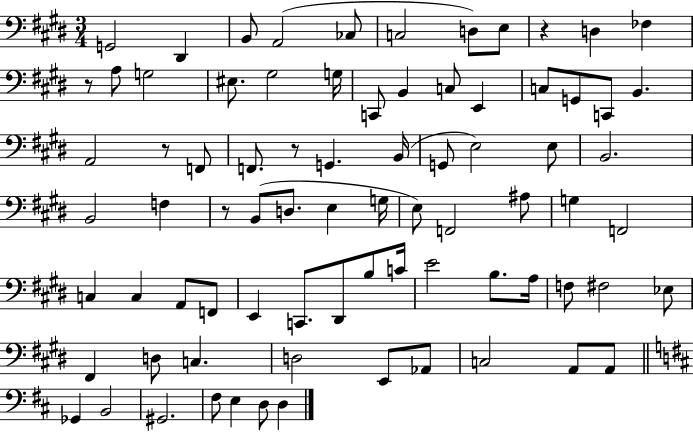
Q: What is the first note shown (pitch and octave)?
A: G2